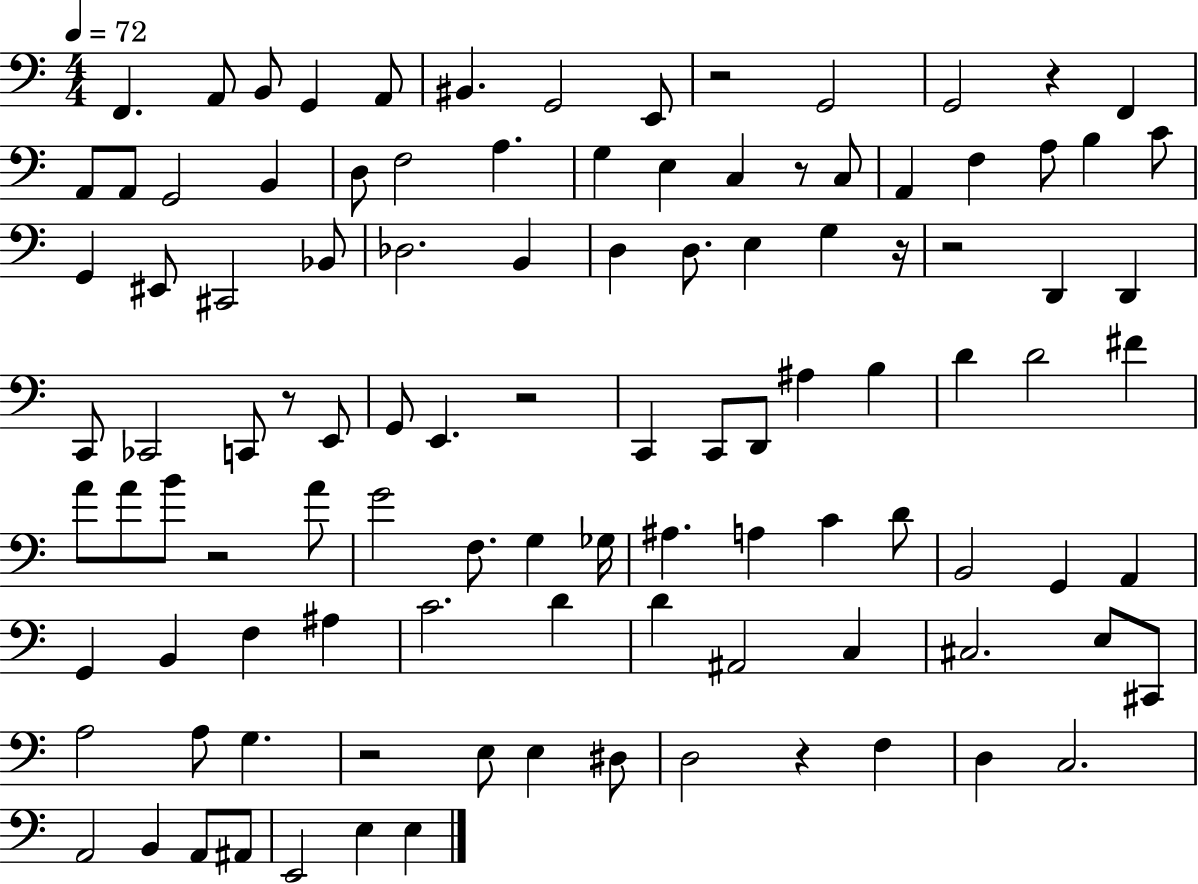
F2/q. A2/e B2/e G2/q A2/e B#2/q. G2/h E2/e R/h G2/h G2/h R/q F2/q A2/e A2/e G2/h B2/q D3/e F3/h A3/q. G3/q E3/q C3/q R/e C3/e A2/q F3/q A3/e B3/q C4/e G2/q E#2/e C#2/h Bb2/e Db3/h. B2/q D3/q D3/e. E3/q G3/q R/s R/h D2/q D2/q C2/e Cb2/h C2/e R/e E2/e G2/e E2/q. R/h C2/q C2/e D2/e A#3/q B3/q D4/q D4/h F#4/q A4/e A4/e B4/e R/h A4/e G4/h F3/e. G3/q Gb3/s A#3/q. A3/q C4/q D4/e B2/h G2/q A2/q G2/q B2/q F3/q A#3/q C4/h. D4/q D4/q A#2/h C3/q C#3/h. E3/e C#2/e A3/h A3/e G3/q. R/h E3/e E3/q D#3/e D3/h R/q F3/q D3/q C3/h. A2/h B2/q A2/e A#2/e E2/h E3/q E3/q